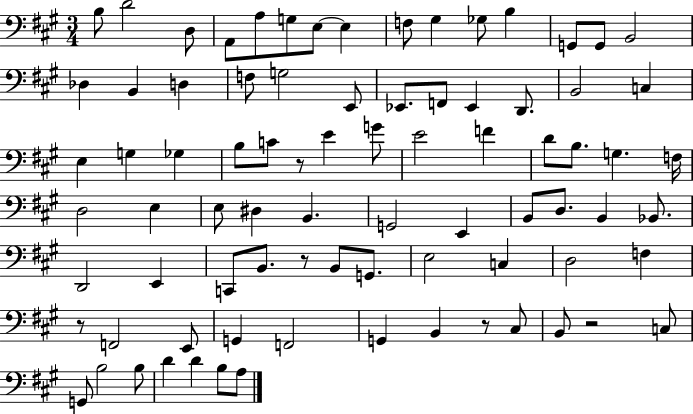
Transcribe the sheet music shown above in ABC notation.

X:1
T:
M:3/4
L:1/8
K:A clef=bass
B, D4 D, | A,, A, =G, E,- E,2 | =F, G,2 _G, B,2 | =G,, =G,, B,,4 |
_D,2 B,,2 =D,2 | =F, =G,4 E,, | _E,,3/2 =F,, _E,,2 D,,3/2 | B,,4 =C,2 |
E,2 =G,2 _G,2 | B, =C z E2 =G | E4 =F2 | D B,3/2 =G,3 =F,/2 |
D,4 E,2 | E, ^D,2 B,,3 | =G,,4 E,,2 | B,, D,3/2 B,,2 _B,,3/2 |
D,,4 E,,2 | =C,, B,,3/2 z B,, =G,,3/2 | E,4 =C,2 | D,4 =F,2 |
z =F,,4 E,, | =G,,2 =F,,4 | =G,,2 B,,2 z C, | B,, z4 =C, |
=G,, B,4 B, | D2 D2 B, A, |]